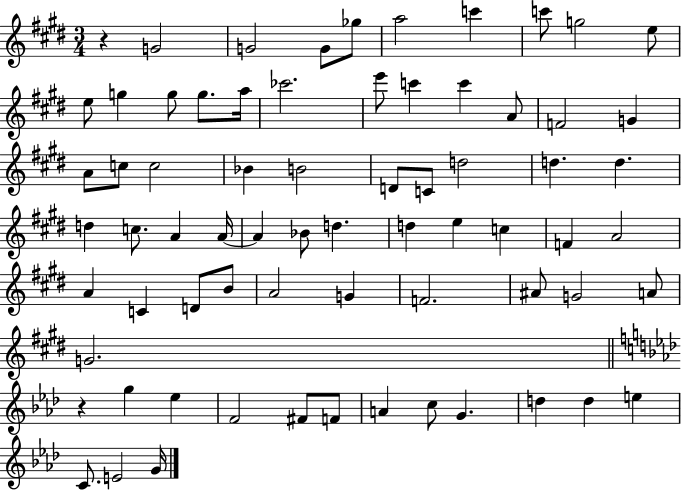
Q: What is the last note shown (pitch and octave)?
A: G4